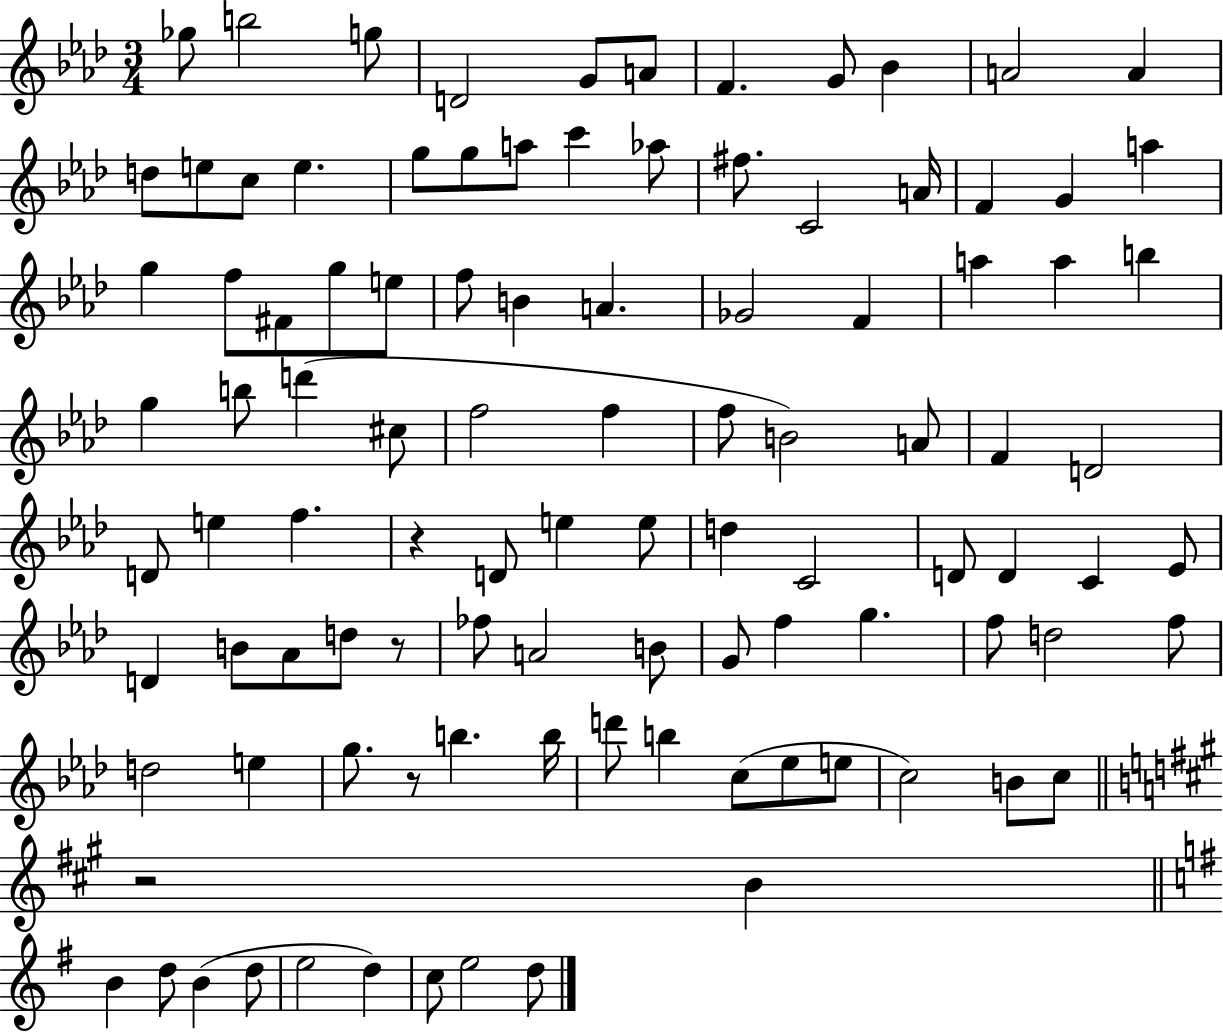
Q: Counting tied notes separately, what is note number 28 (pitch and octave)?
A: F5